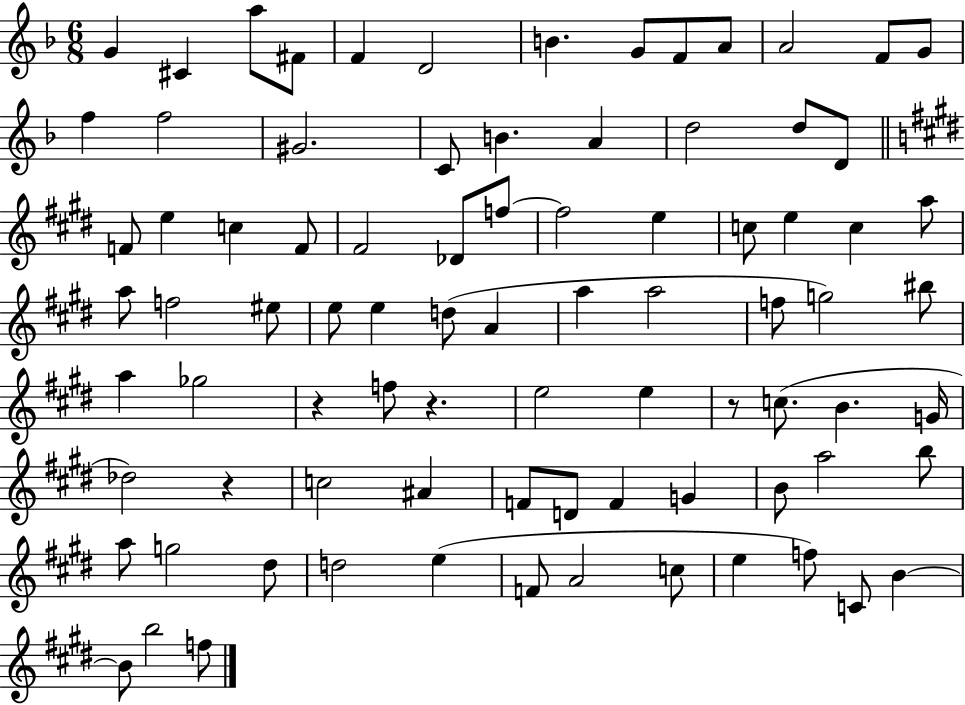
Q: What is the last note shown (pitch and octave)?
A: F5